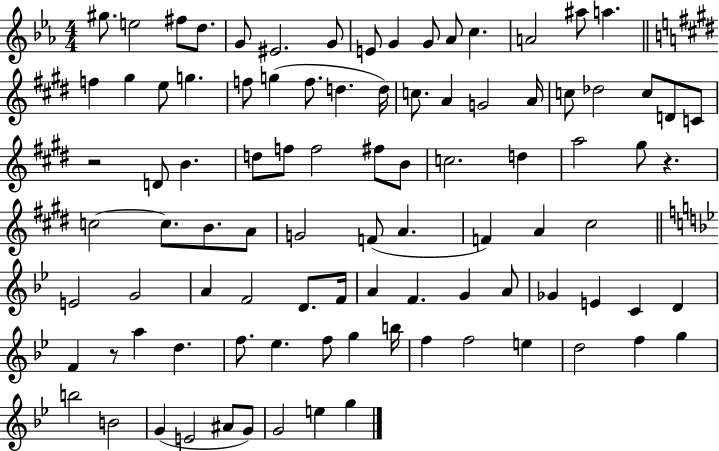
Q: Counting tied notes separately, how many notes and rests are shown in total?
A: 94